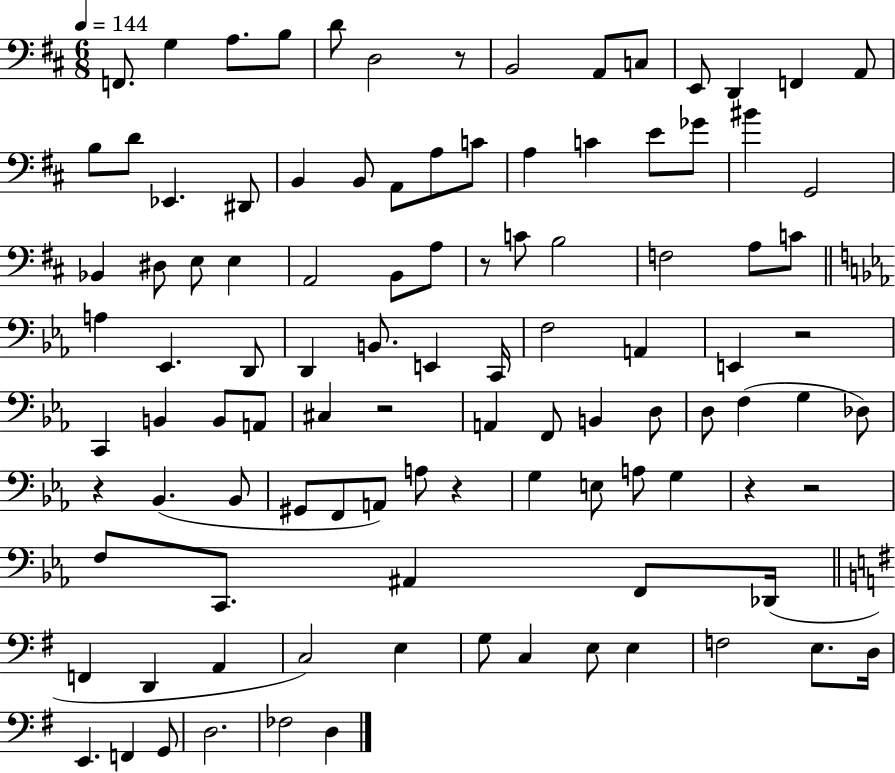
F2/e. G3/q A3/e. B3/e D4/e D3/h R/e B2/h A2/e C3/e E2/e D2/q F2/q A2/e B3/e D4/e Eb2/q. D#2/e B2/q B2/e A2/e A3/e C4/e A3/q C4/q E4/e Gb4/e B#4/q G2/h Bb2/q D#3/e E3/e E3/q A2/h B2/e A3/e R/e C4/e B3/h F3/h A3/e C4/e A3/q Eb2/q. D2/e D2/q B2/e. E2/q C2/s F3/h A2/q E2/q R/h C2/q B2/q B2/e A2/e C#3/q R/h A2/q F2/e B2/q D3/e D3/e F3/q G3/q Db3/e R/q Bb2/q. Bb2/e G#2/e F2/e A2/e A3/e R/q G3/q E3/e A3/e G3/q R/q R/h F3/e C2/e. A#2/q F2/e Db2/s F2/q D2/q A2/q C3/h E3/q G3/e C3/q E3/e E3/q F3/h E3/e. D3/s E2/q. F2/q G2/e D3/h. Fb3/h D3/q